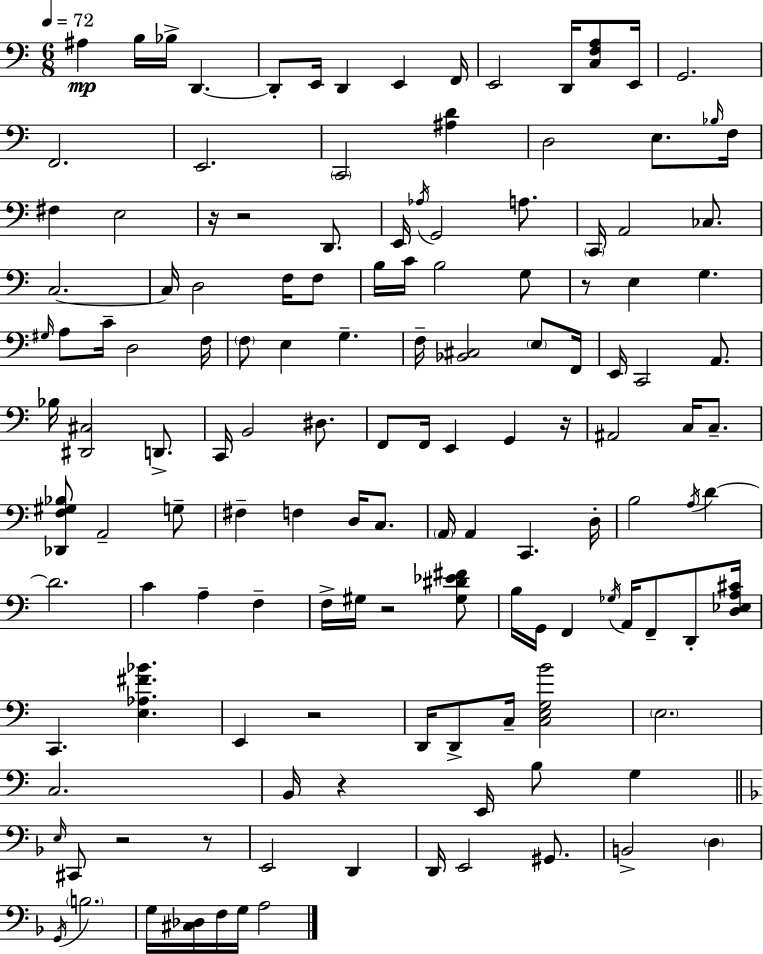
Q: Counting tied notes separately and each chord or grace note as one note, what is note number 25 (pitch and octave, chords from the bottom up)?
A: D2